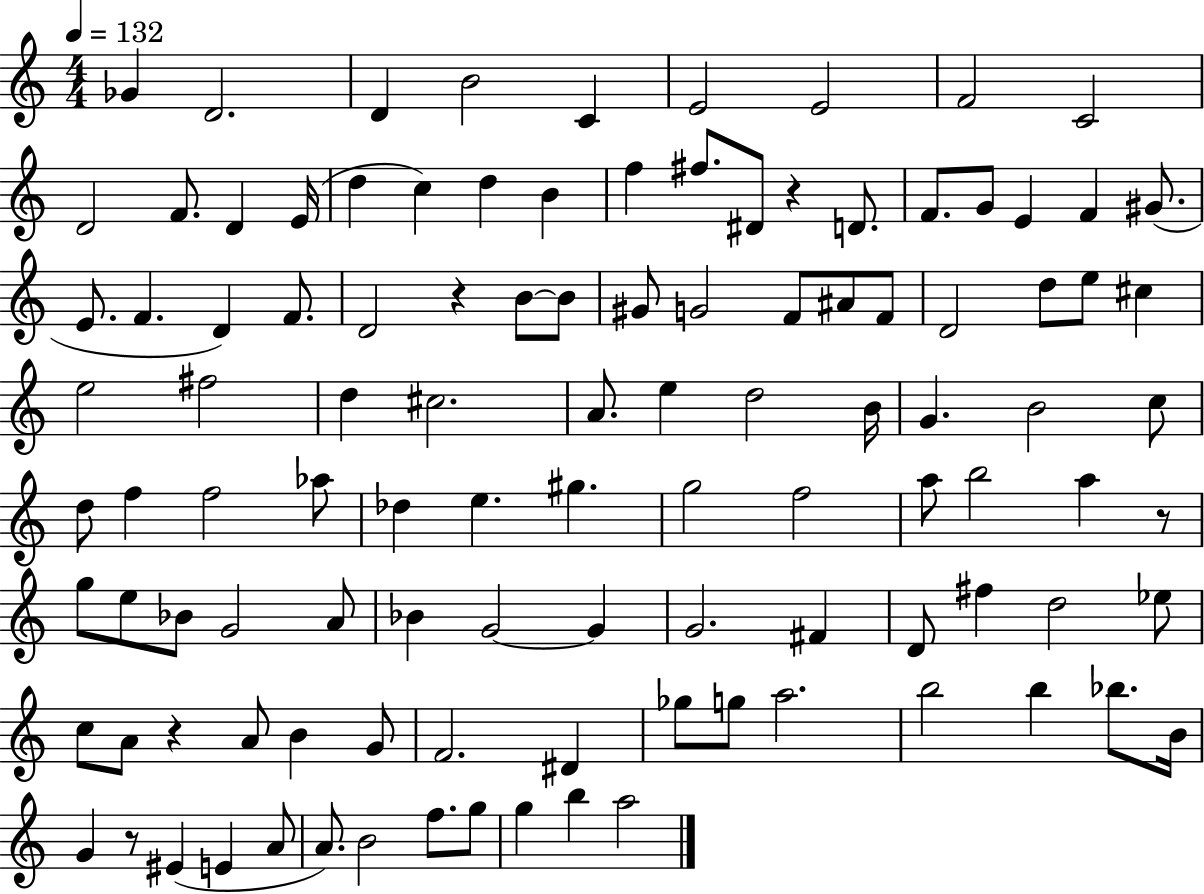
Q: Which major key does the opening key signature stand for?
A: C major